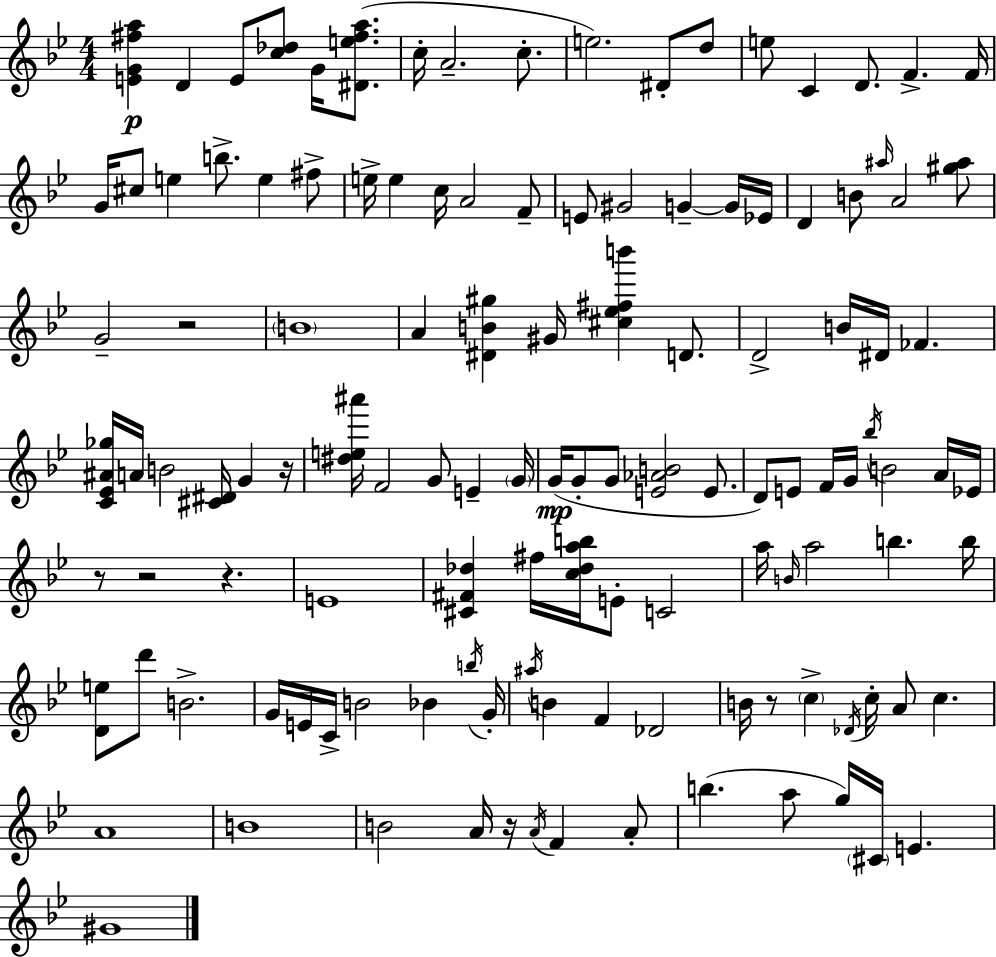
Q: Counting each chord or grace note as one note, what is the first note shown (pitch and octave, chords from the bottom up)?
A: [E4,G4,F#5,A5]